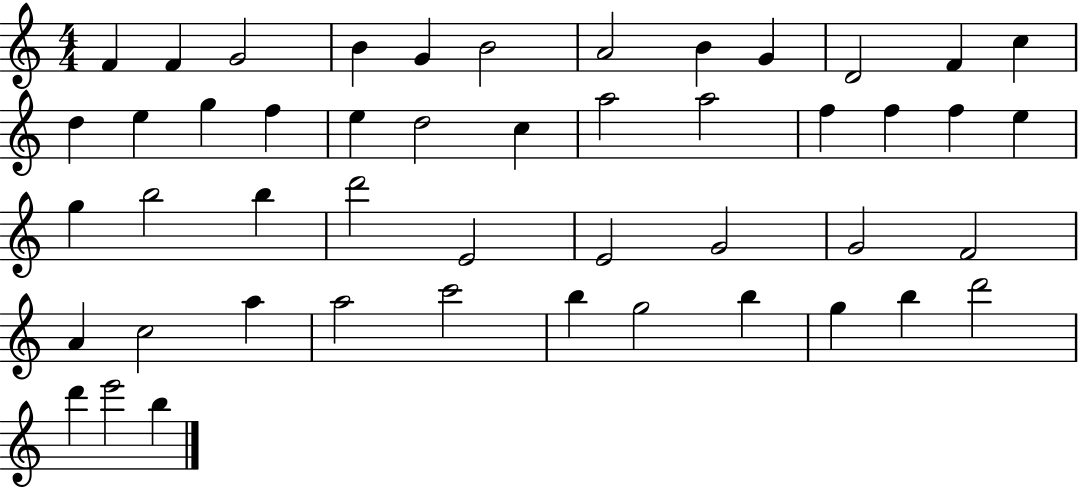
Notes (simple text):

F4/q F4/q G4/h B4/q G4/q B4/h A4/h B4/q G4/q D4/h F4/q C5/q D5/q E5/q G5/q F5/q E5/q D5/h C5/q A5/h A5/h F5/q F5/q F5/q E5/q G5/q B5/h B5/q D6/h E4/h E4/h G4/h G4/h F4/h A4/q C5/h A5/q A5/h C6/h B5/q G5/h B5/q G5/q B5/q D6/h D6/q E6/h B5/q